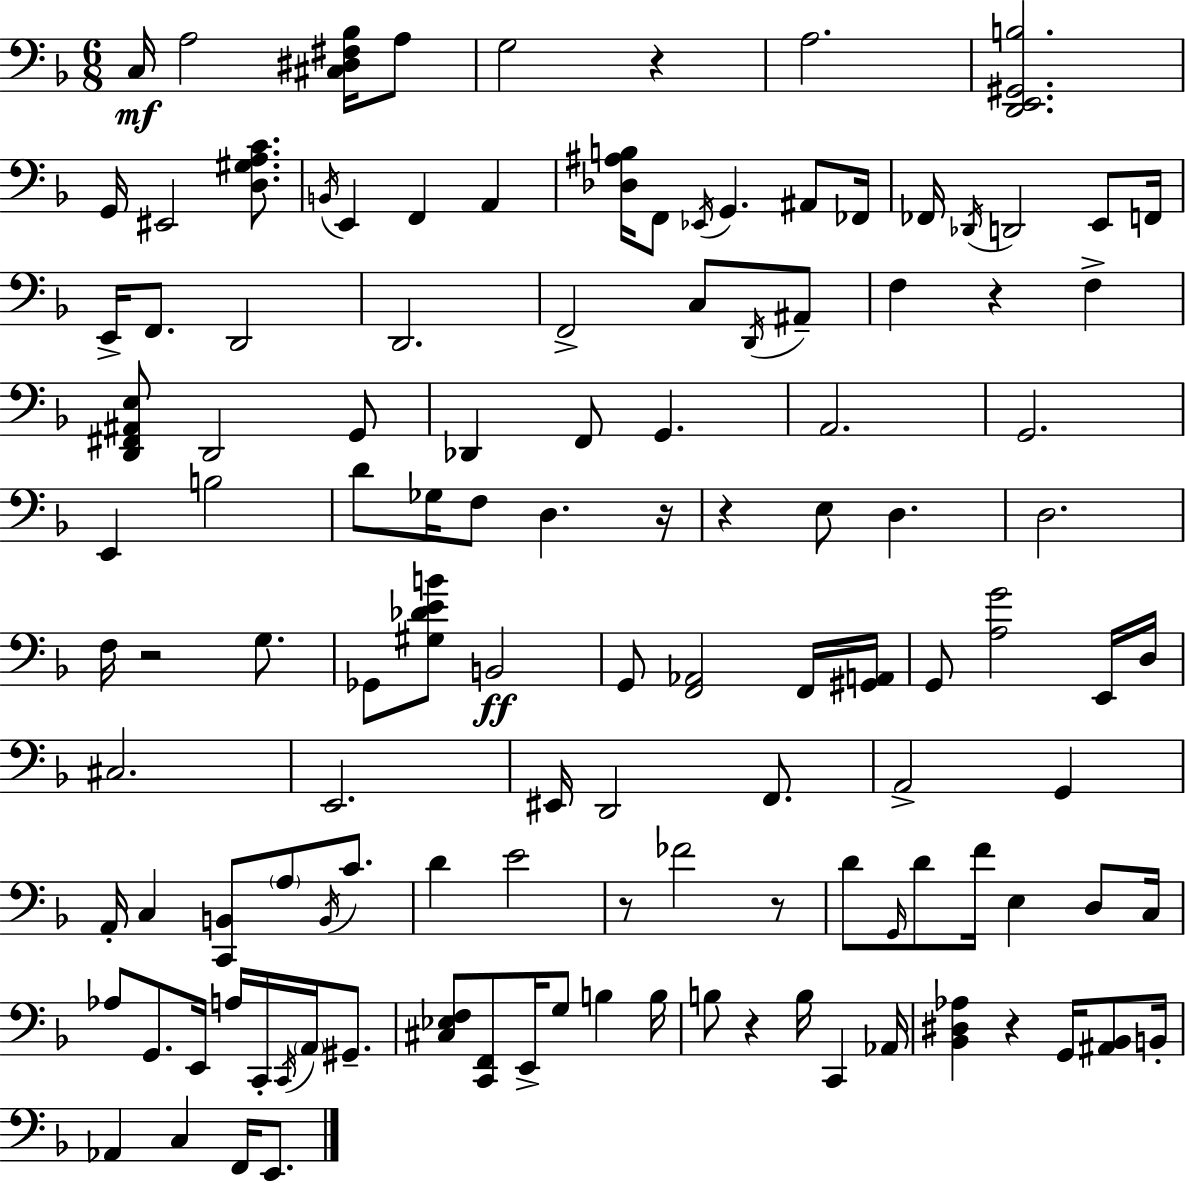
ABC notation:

X:1
T:
M:6/8
L:1/8
K:Dm clef=bass
!mf!C,/2 A,4 [^C,^D,^F,B,]/2 A, | G,4 z2 | A,6 | [D,,E,,^G,,=B,]6 |
G,,/2 ^E,,4 [D,^G,A,C]3/2 | {/=B,,/2} E,,2 F,,2 A,,2 | [_D,^A,=B,]/2 F,, {/_E,,/2} G,,3 ^A,, _F,,/2 | _F,,/2 {/_D,,/2} =D,,4 E,, =F,,/2 |
!accent!E,,/2 F,,3/2 D,,4 | D,,6 | !accent!F,,4 C, {/D,,/2} !tenuto!^A,, | F,2 z2 !accent!F,2 |
[D,,^F,,^A,,E,] D,,4 G,, | _D,,2 F,, G,,3 | A,,6 | G,,6 |
E,,2 =B,4 | D _G,/2 F, D,3 z/2 | z2 E, D,3 | D,6 |
F,/2 z4 G,3/2 | _G,, [^G,_DE=B] !ff!=B,,4 | G,, [F,,_A,,]4 F,,/2 [^G,,=A,,]/2 | G,, [A,G]4 E,,/2 D,/2 |
^C,6 | E,,6 | ^E,,/2 D,,4 F,,3/2 | !accent!A,,4 G,,2 |
.A,,/2 C,2 [C,,=B,,] A, {/=B,,/2} C3/2 | D2 E4 | z _F4 z | D {G,,/2} D F/2 E,2 D, C,/2 |
_A, G,,3/2 E,,/2 =A,/2 .C,,/2 {/C,,/2} =A,,/2 !tenuto!^G,,3/2 | [^C,_E,F,] [=C,,F,,] !accent!=E,,/2 G, =B,2 =B,/2 | =B, z2 =B,/2 C,,2 _A,,/2 | [B,,^D,_A,]2 z2 G,,/2 [^A,,B,,] .=B,,/2 |
_A,,2 C,2 F,,/2 E,,3/2 |]